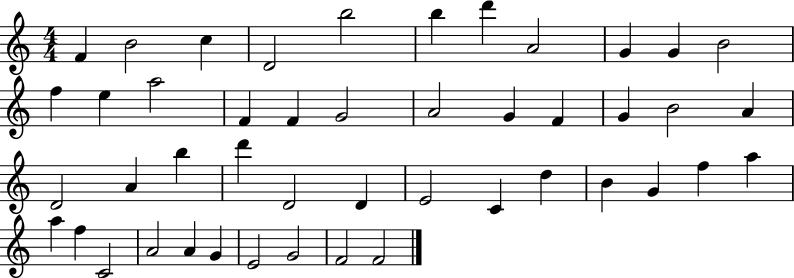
{
  \clef treble
  \numericTimeSignature
  \time 4/4
  \key c \major
  f'4 b'2 c''4 | d'2 b''2 | b''4 d'''4 a'2 | g'4 g'4 b'2 | \break f''4 e''4 a''2 | f'4 f'4 g'2 | a'2 g'4 f'4 | g'4 b'2 a'4 | \break d'2 a'4 b''4 | d'''4 d'2 d'4 | e'2 c'4 d''4 | b'4 g'4 f''4 a''4 | \break a''4 f''4 c'2 | a'2 a'4 g'4 | e'2 g'2 | f'2 f'2 | \break \bar "|."
}